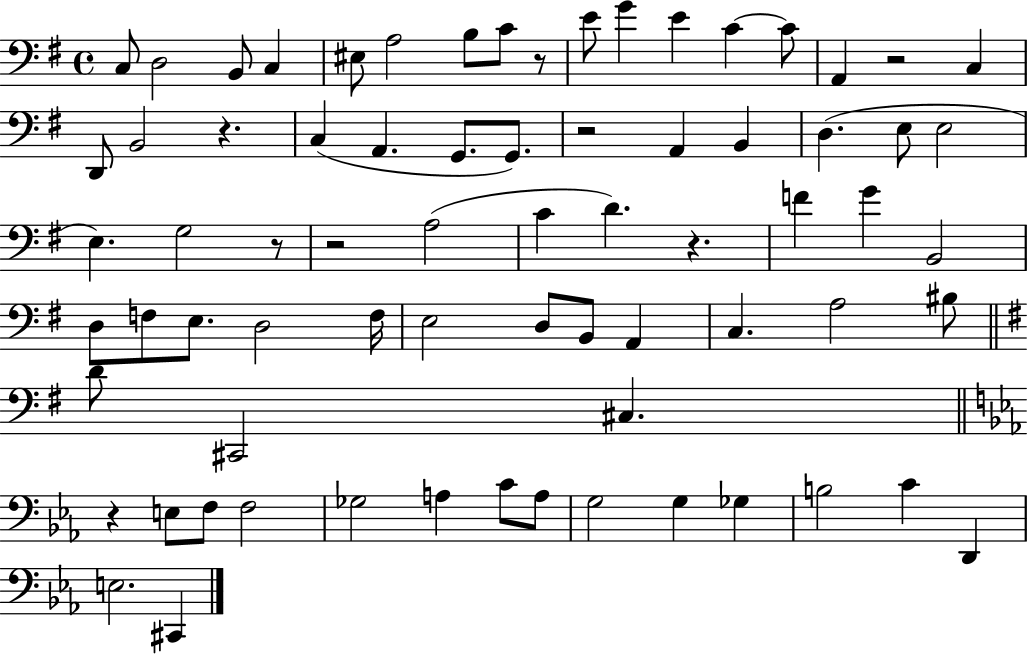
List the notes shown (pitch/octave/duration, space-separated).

C3/e D3/h B2/e C3/q E#3/e A3/h B3/e C4/e R/e E4/e G4/q E4/q C4/q C4/e A2/q R/h C3/q D2/e B2/h R/q. C3/q A2/q. G2/e. G2/e. R/h A2/q B2/q D3/q. E3/e E3/h E3/q. G3/h R/e R/h A3/h C4/q D4/q. R/q. F4/q G4/q B2/h D3/e F3/e E3/e. D3/h F3/s E3/h D3/e B2/e A2/q C3/q. A3/h B#3/e D4/e C#2/h C#3/q. R/q E3/e F3/e F3/h Gb3/h A3/q C4/e A3/e G3/h G3/q Gb3/q B3/h C4/q D2/q E3/h. C#2/q